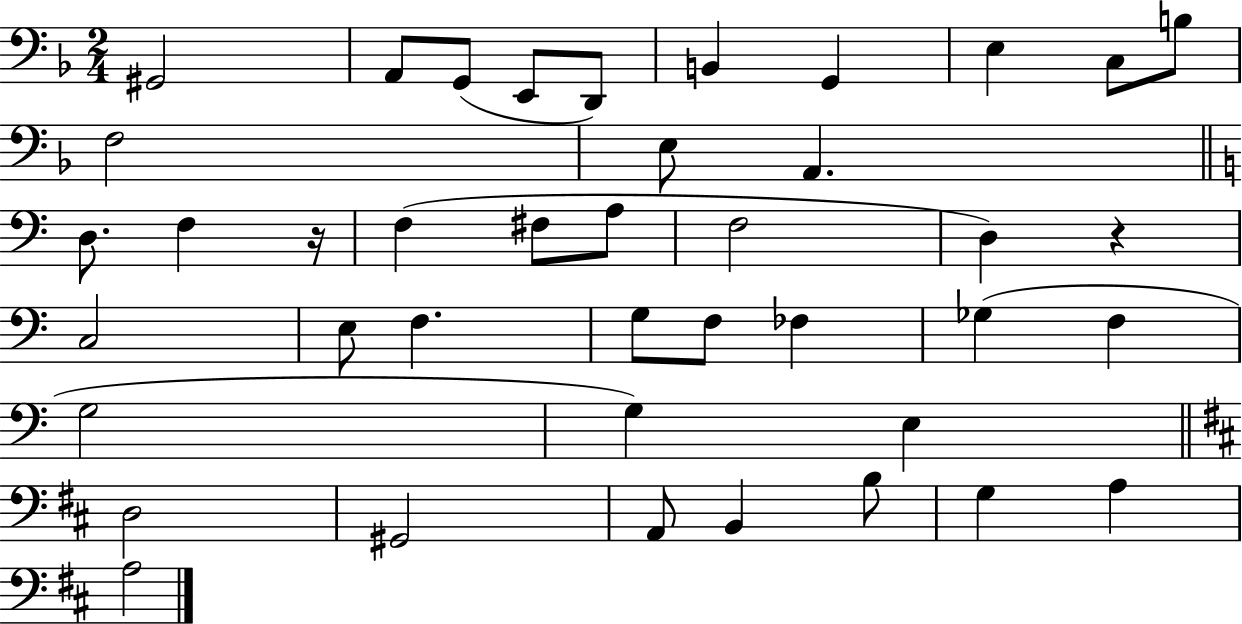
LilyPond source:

{
  \clef bass
  \numericTimeSignature
  \time 2/4
  \key f \major
  gis,2 | a,8 g,8( e,8 d,8) | b,4 g,4 | e4 c8 b8 | \break f2 | e8 a,4. | \bar "||" \break \key a \minor d8. f4 r16 | f4( fis8 a8 | f2 | d4) r4 | \break c2 | e8 f4. | g8 f8 fes4 | ges4( f4 | \break g2 | g4) e4 | \bar "||" \break \key d \major d2 | gis,2 | a,8 b,4 b8 | g4 a4 | \break a2 | \bar "|."
}